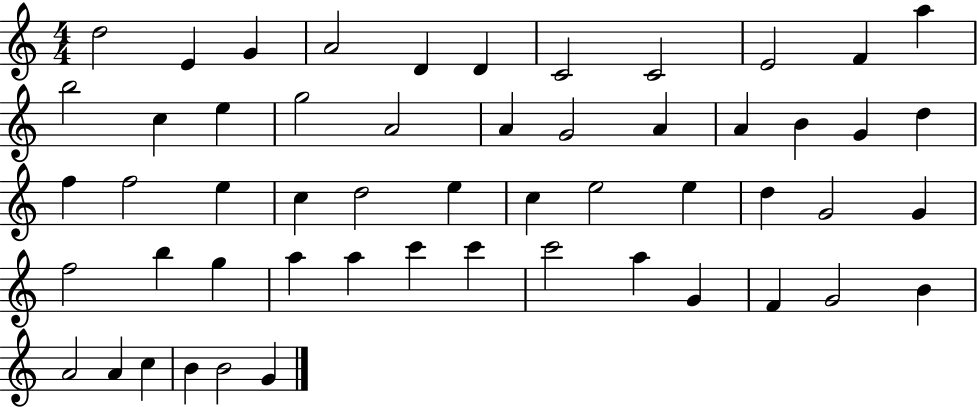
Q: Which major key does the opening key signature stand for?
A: C major